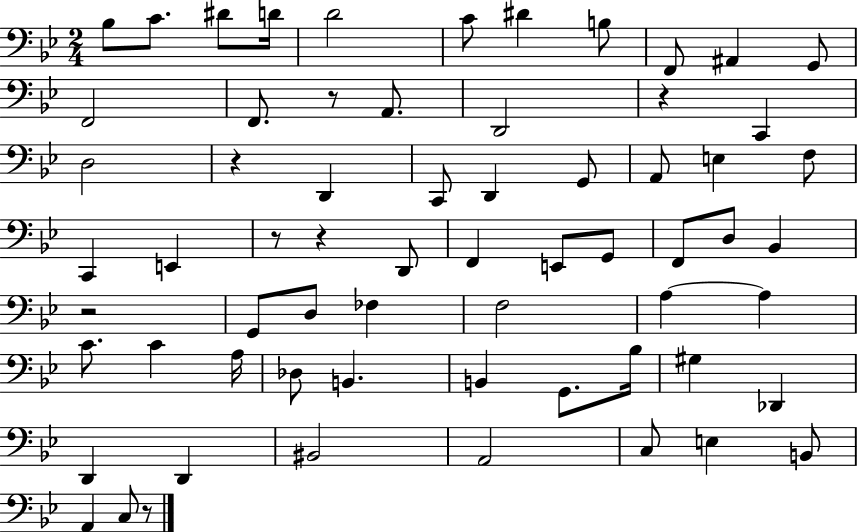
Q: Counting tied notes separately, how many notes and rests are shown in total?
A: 65